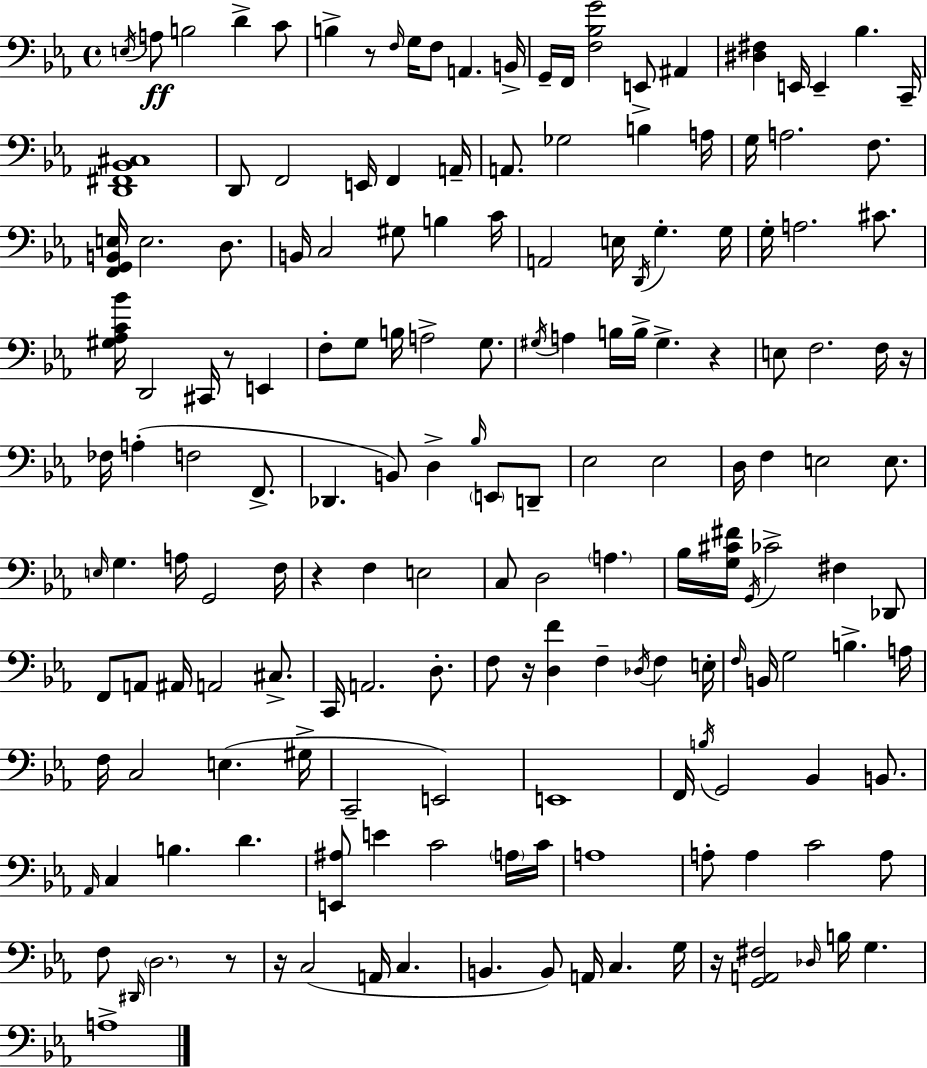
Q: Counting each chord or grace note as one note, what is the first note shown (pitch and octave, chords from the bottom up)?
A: E3